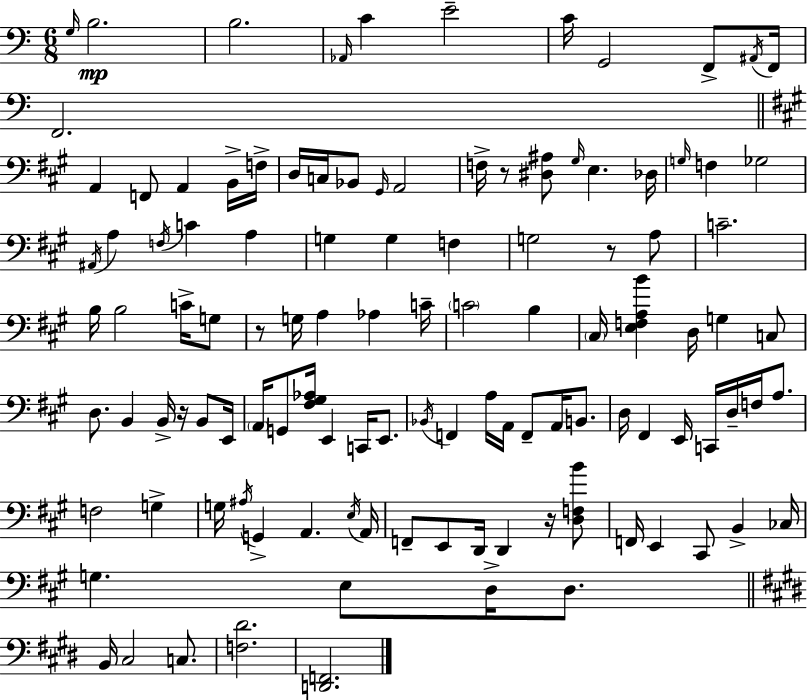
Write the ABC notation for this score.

X:1
T:
M:6/8
L:1/8
K:Am clef=bass
{G,/2} !mp!B,6 | B,6 | {_A,,/2} C2 !tenuto!E4 | C/2 G,,4 !accent!F,, {/^A,,/2} F,,/2 |
F,,6 ||
K:A clef=bass
A,,2 =F,, A,,2 !accent!B,,/2 !accent!=F,/2 | D,/2 =C,/2 _B,, {G,,/2} A,,4 | !accent!=F,/2 z [^D,^A,] {G,/2} E,3 _D,/2 | {=G,/2} =F,2 _G,4 |
{/^A,,/2} =A,2 {/=F,/2} =C2 =A,2 | =G,2 =G,2 =F,2 | =G,4 z A, | !tenuto!=C6 |
B,/2 B,4 !accent!=C/2 =G, | z =G,/2 A,2 _A,2 !tenuto!=C/2 | =C4 B,2 | C,/2 [E,=F,A,B]2 D,/2 =G,2 =C, |
D,3/2 B,,2 !accent!B,,/2 z/2 B,, E,,/2 | A,,/2 =G,, [F,^G,_A,]/2 E,,2 =C,,/2 E,,3/2 | {/_B,,/2} =F,,2 A,/2 A,,/2 !tenuto!=F,, A,,/2 =B,,3/2 | D,/2 F,,2 E,,/2 =C,,/2 !tenuto!D,/2 =F,/2 A,3/2 |
=F,4 !accent!=G,2 | =G,/2 {/^A,/2} !accent!=G,,2 =A,,3 {/E,/2} =A,,/2 | !tenuto!=F,, E,, D,,/2 D,,2 z/2 [D,=F,B] | =F,,/2 E,,2 C,, !accent!B,,2 _C,/2 |
=G,3 E, !accent!D,/2 D,3/2 ||
K:E clef=bass
B,,/2 C,4 =C,3/2 | [=F,D]6 | [=D,,=F,,]6 |]